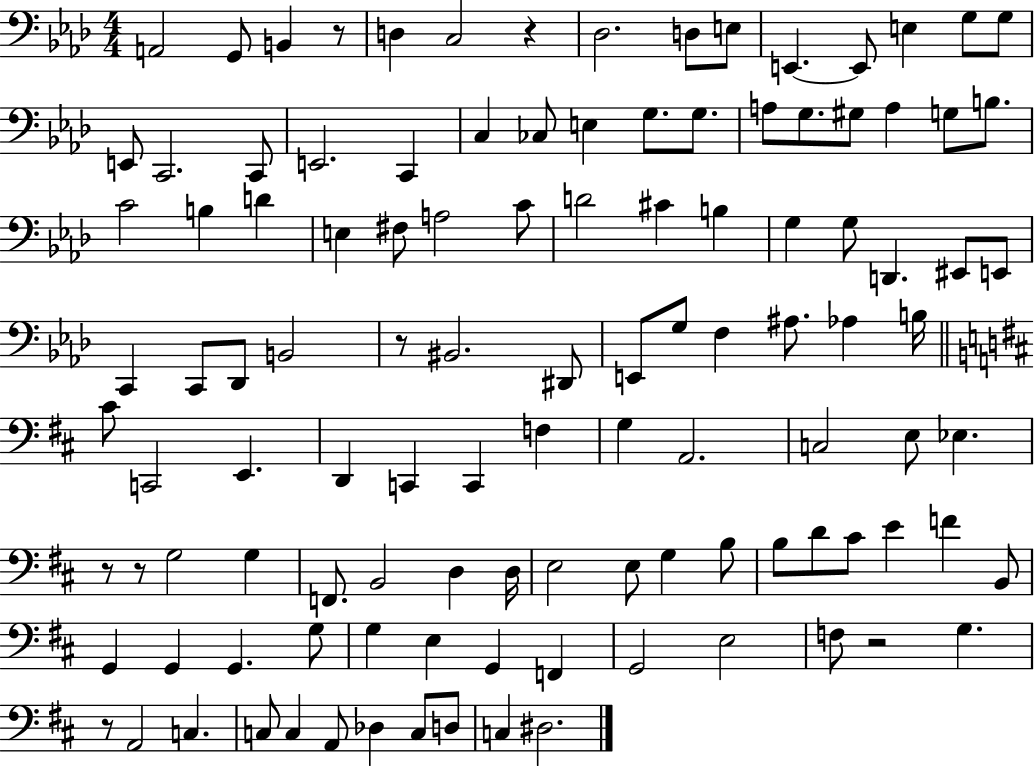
{
  \clef bass
  \numericTimeSignature
  \time 4/4
  \key aes \major
  a,2 g,8 b,4 r8 | d4 c2 r4 | des2. d8 e8 | e,4.~ e,8 e4 g8 g8 | \break e,8 c,2. c,8 | e,2. c,4 | c4 ces8 e4 g8. g8. | a8 g8. gis8 a4 g8 b8. | \break c'2 b4 d'4 | e4 fis8 a2 c'8 | d'2 cis'4 b4 | g4 g8 d,4. eis,8 e,8 | \break c,4 c,8 des,8 b,2 | r8 bis,2. dis,8 | e,8 g8 f4 ais8. aes4 b16 | \bar "||" \break \key b \minor cis'8 c,2 e,4. | d,4 c,4 c,4 f4 | g4 a,2. | c2 e8 ees4. | \break r8 r8 g2 g4 | f,8. b,2 d4 d16 | e2 e8 g4 b8 | b8 d'8 cis'8 e'4 f'4 b,8 | \break g,4 g,4 g,4. g8 | g4 e4 g,4 f,4 | g,2 e2 | f8 r2 g4. | \break r8 a,2 c4. | c8 c4 a,8 des4 c8 d8 | c4 dis2. | \bar "|."
}